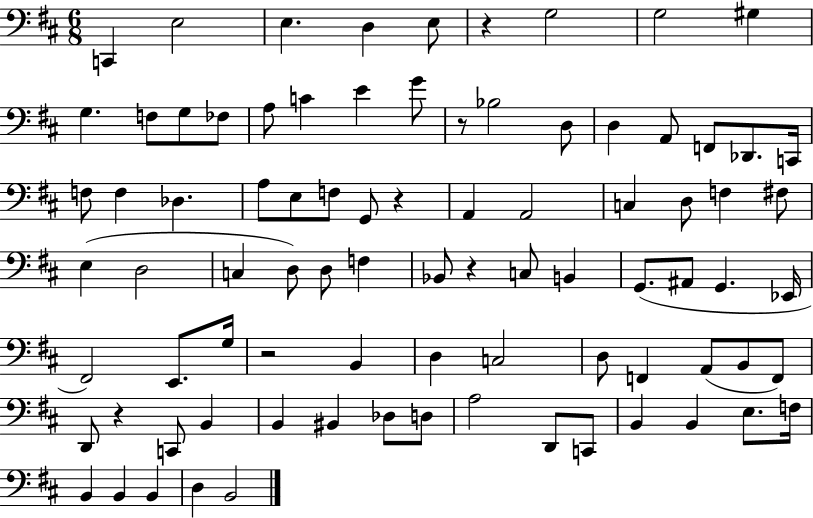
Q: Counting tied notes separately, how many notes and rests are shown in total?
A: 85